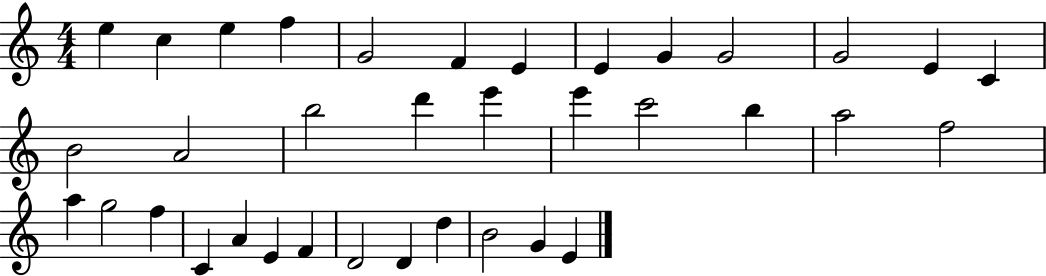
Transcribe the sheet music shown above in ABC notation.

X:1
T:
M:4/4
L:1/8
K:C
e2 c2 e2 f2 | G4 F2 E2 | E2 G2 G4 | G4 E2 C2 |
B4 A4 | b4 d'2 e'2 | e'2 c'4 b2 | a4 f4 |
a2 g4 f2 | C2 A2 E2 F2 | D4 D2 d2 | B4 G2 E2 |]